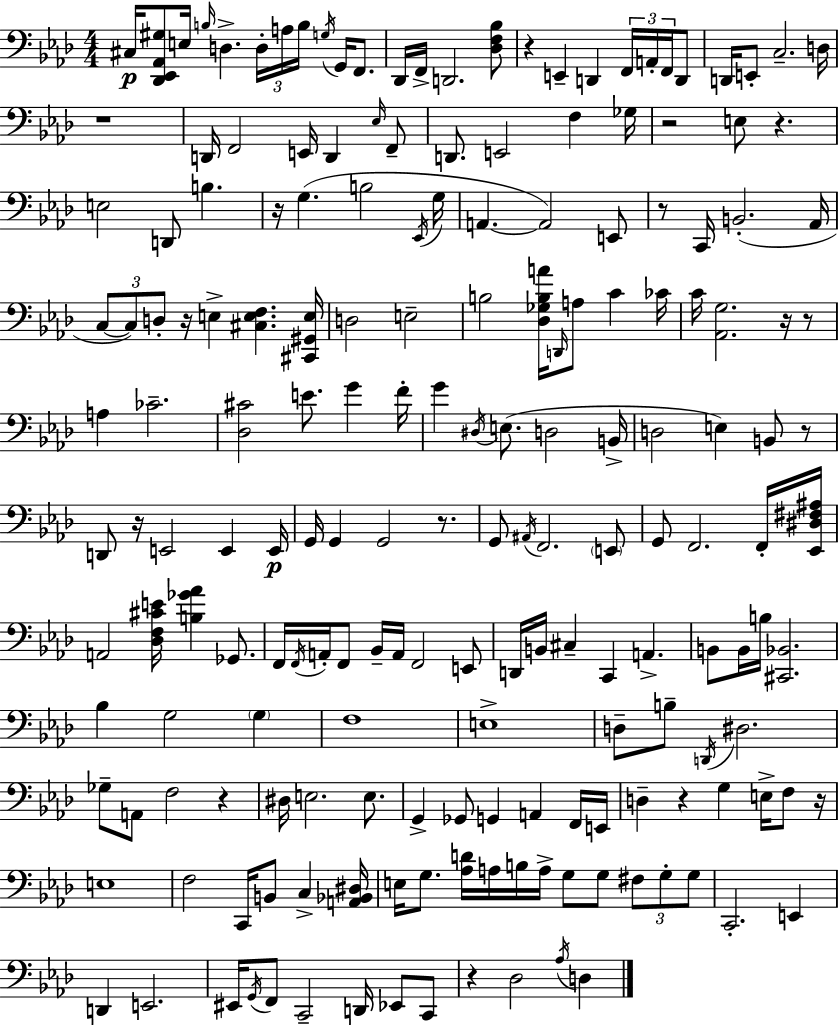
{
  \clef bass
  \numericTimeSignature
  \time 4/4
  \key f \minor
  cis16\p <des, ees, aes, gis>8 e16 \grace { b16 } d4.-> \tuplet 3/2 { d16-. a16 b16 } \acciaccatura { g16 } g,16 f,8. | des,16 f,16-> d,2. <des f bes>8 | r4 e,4-- d,4 \tuplet 3/2 { f,16 a,16-. f,16 } d,8 | d,16 e,8-. c2.-- d16 | \break r1 | d,16 f,2 e,16 d,4 \grace { ees16 } f,8-- | d,8. e,2 f4 ges16 | r2 e8 r4. | \break e2 d,8 b4. | r16 g4.( b2 \acciaccatura { ees,16 } g16 | a,4.~ a,2) e,8 | r8 c,16 b,2.-.( aes,16 | \break \tuplet 3/2 { c8~ c8) d8-. } r16 e4-> <cis e f>4. <cis, gis, e>16 | d2 e2-- | b2 <des ges b a'>16 \grace { d,16 } a8 c'4 ces'16 | c'16 <aes, g>2. r16 r8 | \break a4 ces'2.-- | <des cis'>2 e'8. g'4 f'16-. | g'4 \acciaccatura { dis16 } e8.( d2 b,16-> | d2 e4) b,8 r8 | \break d,8 r16 e,2 e,4 e,16\p | g,16 g,4 g,2 r8. | g,8 \acciaccatura { ais,16 } f,2. \parenthesize e,8 | g,8 f,2. f,16-. <ees, dis fis ais>16 | \break a,2 <des f cis' e'>16 <b ges' aes'>4 ges,8. | f,16 \acciaccatura { f,16 } a,16-. f,8 bes,16-- a,16 f,2 e,8 | d,16 b,16 cis4-- c,4 a,4.-> | b,8 b,16 b16 <cis, bes,>2. | \break bes4 g2 \parenthesize g4 | f1 | e1-> | d8-- b8-- \acciaccatura { d,16 } dis2. | \break ges8-- a,8 f2 r4 | dis16 e2. e8. | g,4-> ges,8 g,4 a,4 f,16 e,16 | d4-- r4 g4 e16-> f8 r16 | \break e1 | f2 c,16 b,8 c4-> <a, bes, dis>16 | e16 g8. <aes d'>16 a16 b16 a16-> g8 g8 \tuplet 3/2 { fis8 g8-. g8 } | c,2.-. e,4 | \break d,4 e,2. | eis,16 \acciaccatura { g,16 } f,8 c,2-- d,16 ees,8 c,8 | r4 des2 \acciaccatura { aes16 } d4 | \bar "|."
}